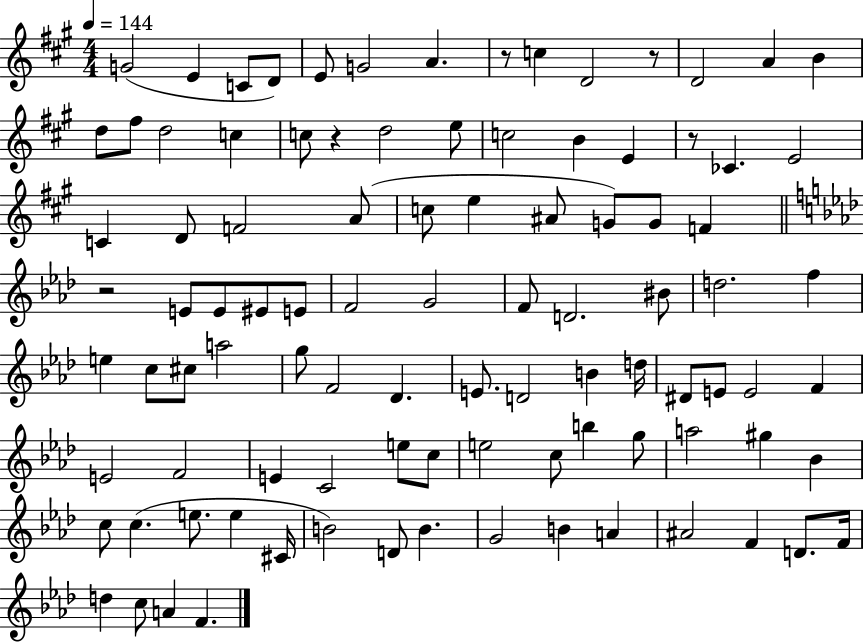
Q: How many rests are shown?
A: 5